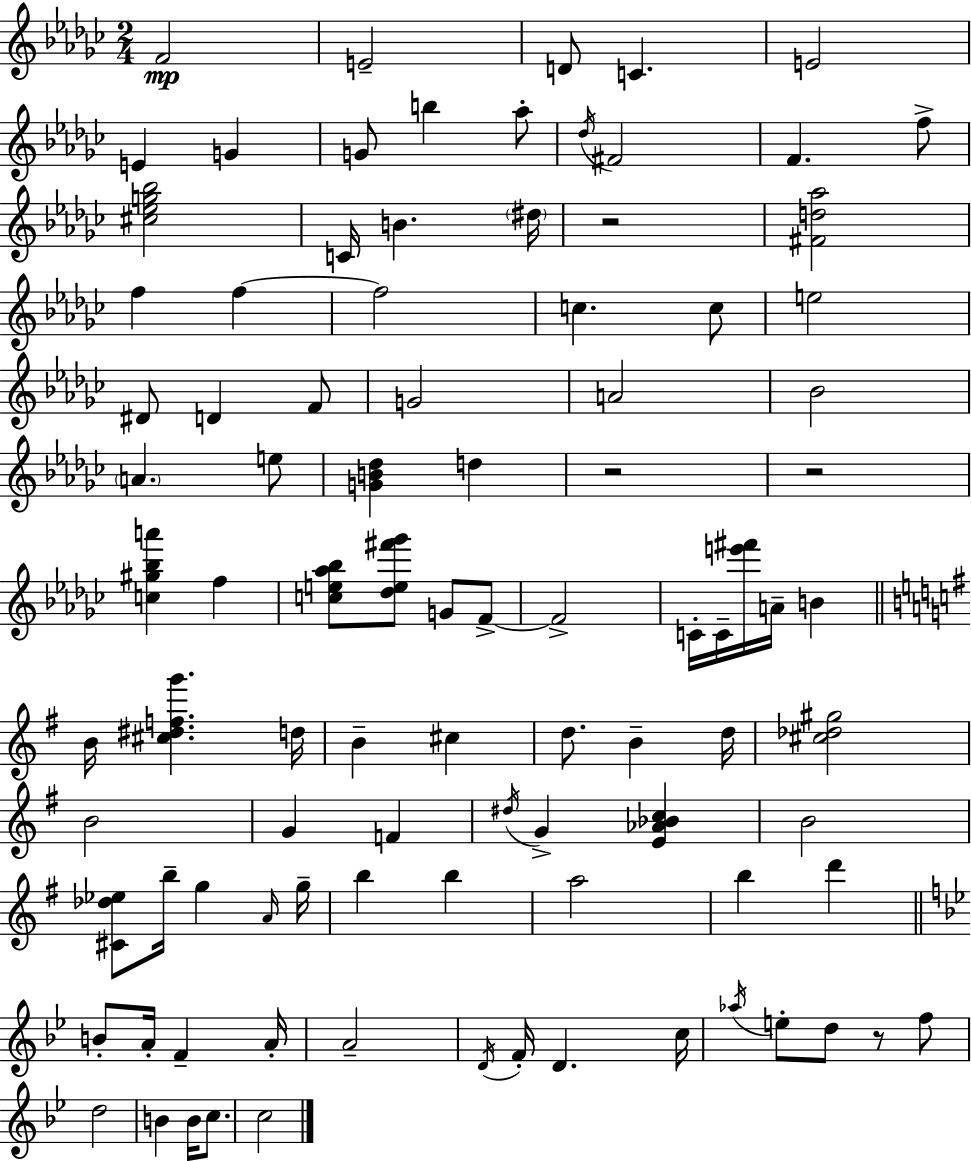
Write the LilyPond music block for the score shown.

{
  \clef treble
  \numericTimeSignature
  \time 2/4
  \key ees \minor
  f'2\mp | e'2-- | d'8 c'4. | e'2 | \break e'4 g'4 | g'8 b''4 aes''8-. | \acciaccatura { des''16 } fis'2 | f'4. f''8-> | \break <cis'' ees'' g'' bes''>2 | c'16 b'4. \parenthesize dis''16 | r2 | <fis' d'' aes''>2 | \break f''4 f''4~ | f''2 | c''4. c''8 | e''2 | \break dis'8 d'4 f'8 | g'2 | a'2 | bes'2 | \break \parenthesize a'4. e''8 | <g' b' des''>4 d''4 | r2 | r2 | \break <c'' gis'' bes'' a'''>4 f''4 | <c'' e'' aes'' bes''>8 <des'' e'' fis''' ges'''>8 g'8 f'8->~ | f'2-> | c'16-. c'16-- <e''' fis'''>16 a'16-- b'4 | \break \bar "||" \break \key g \major b'16 <cis'' dis'' f'' g'''>4. d''16 | b'4-- cis''4 | d''8. b'4-- d''16 | <cis'' des'' gis''>2 | \break b'2 | g'4 f'4 | \acciaccatura { dis''16 } g'4-> <e' aes' bes' c''>4 | b'2 | \break <cis' des'' ees''>8 b''16-- g''4 \grace { a'16 } g''16-- | b''4 b''4 | a''2 | b''4 d'''4 | \break \bar "||" \break \key g \minor b'8-. a'16-. f'4-- a'16-. | a'2-- | \acciaccatura { d'16 } f'16-. d'4. c''16 | \acciaccatura { aes''16 } e''8-. d''8 r8 f''8 | \break d''2 | b'4 b'16 c''8. | c''2 | \bar "|."
}